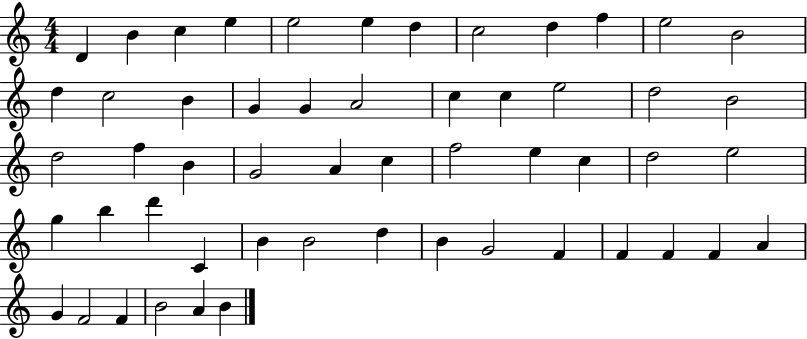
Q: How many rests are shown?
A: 0